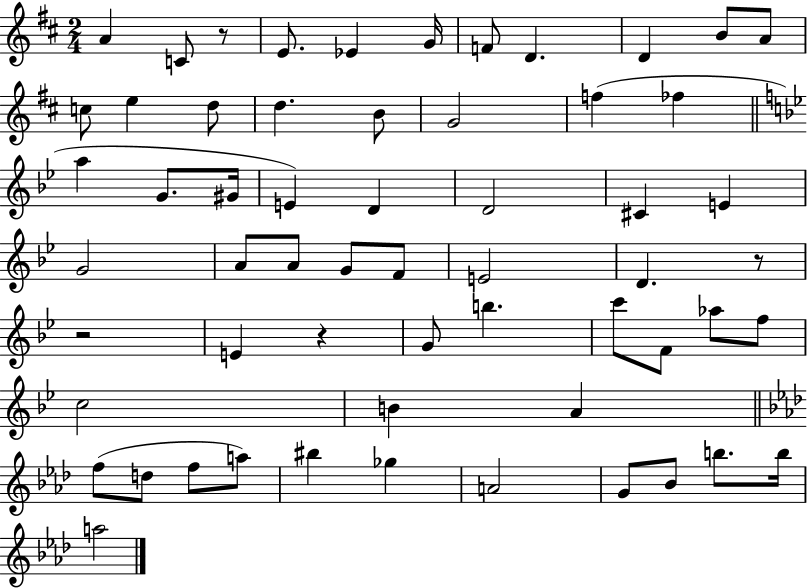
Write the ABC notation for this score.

X:1
T:
M:2/4
L:1/8
K:D
A2 =C z | E3/2 _E2 G/2 | =F D3 | D2 B A |
=c e2 d | d3 B | G4 | (=f2 _f2 ||
K:Bb
a2 G3/2 ^G/2 | =E2) D2 | D4 | ^C2 =E2 |
G4 | A A G F | =E4 | D3 z |
z4 | =E2 z2 | G =b3 | c' F _a f |
c4 | =B2 A2 ||
K:Ab
(f =d f =a) | ^b2 _g2 | =A4 | G B =b3/2 =b/2 |
=a4 |]